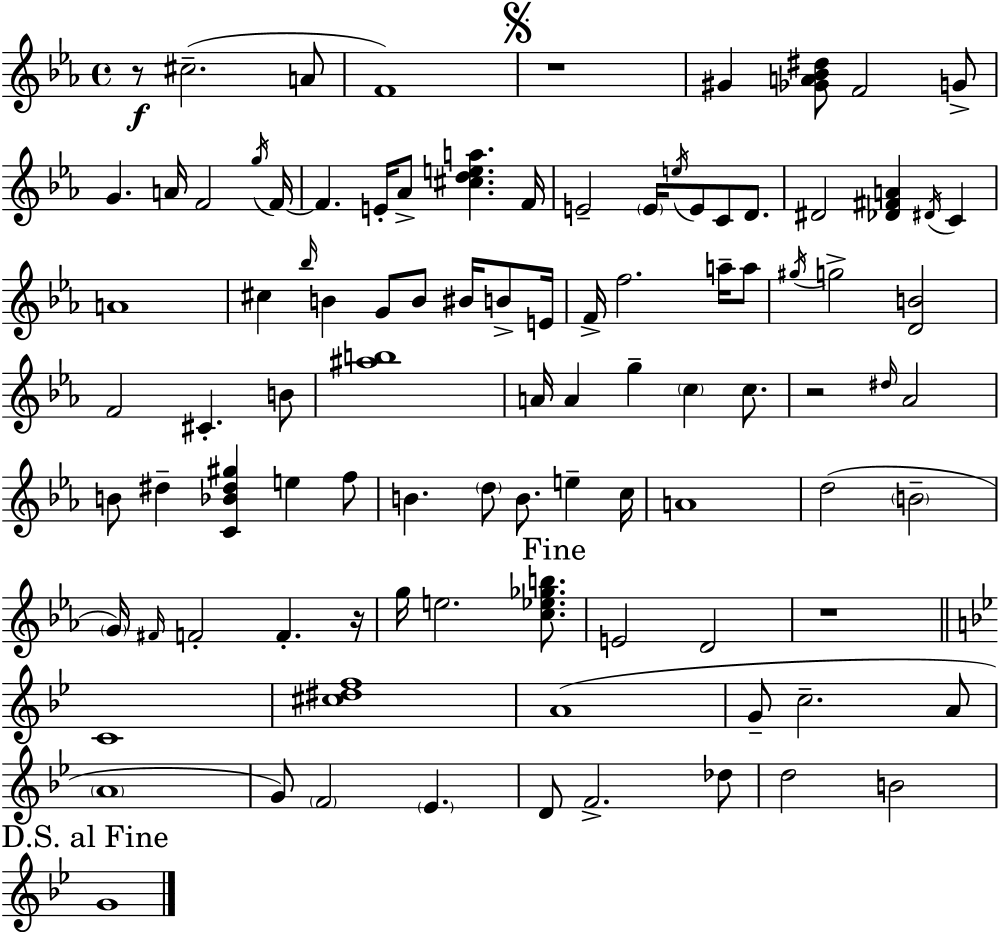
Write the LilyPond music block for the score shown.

{
  \clef treble
  \time 4/4
  \defaultTimeSignature
  \key ees \major
  r8\f cis''2.--( a'8 | f'1) | \mark \markup { \musicglyph "scripts.segno" } r1 | gis'4 <ges' a' bes' dis''>8 f'2 g'8-> | \break g'4. a'16 f'2 \acciaccatura { g''16 } f'16~ | f'4. e'16-. aes'8-> <cis'' d'' e'' a''>4. f'16 | e'2-- \parenthesize e'16 \acciaccatura { e''16 } e'8 c'8 d'8. | dis'2 <des' fis' a'>4 \acciaccatura { dis'16 } c'4 | \break a'1 | cis''4 \grace { bes''16 } b'4 g'8 b'8 bis'16 b'8-> e'16 | f'16-> f''2. a''16-- a''8 | \acciaccatura { gis''16 } g''2-> <d' b'>2 | \break f'2 cis'4.-. b'8 | <ais'' b''>1 | a'16 a'4 g''4-- \parenthesize c''4 c''8. | r2 \grace { dis''16 } aes'2 | \break b'8 dis''4-- <c' bes' dis'' gis''>4 e''4 f''8 | b'4. \parenthesize d''8 b'8. e''4-- c''16 | a'1 | d''2( \parenthesize b'2-- | \break \parenthesize g'16) \grace { fis'16 } f'2-. f'4.-. r16 | g''16 e''2. <c'' ees'' ges'' b''>8. | \once \override Score.RehearsalMark.break-visibility = #begin-of-line-invisible \once \override Score.RehearsalMark.self-alignment-X = #RIGHT \mark "Fine" e'2 d'2 | r1 | \break \bar "||" \break \key bes \major c'1 | <cis'' dis'' f''>1 | a'1( | g'8-- c''2.-- a'8 | \break \parenthesize a'1 | g'8) \parenthesize f'2 \parenthesize ees'4. | d'8 f'2.-> des''8 | d''2 b'2 | \break g'1 | \once \override Score.RehearsalMark.break-visibility = #begin-of-line-invisible \once \override Score.RehearsalMark.self-alignment-X = #RIGHT \mark "D.S. al Fine" \bar "|."
}